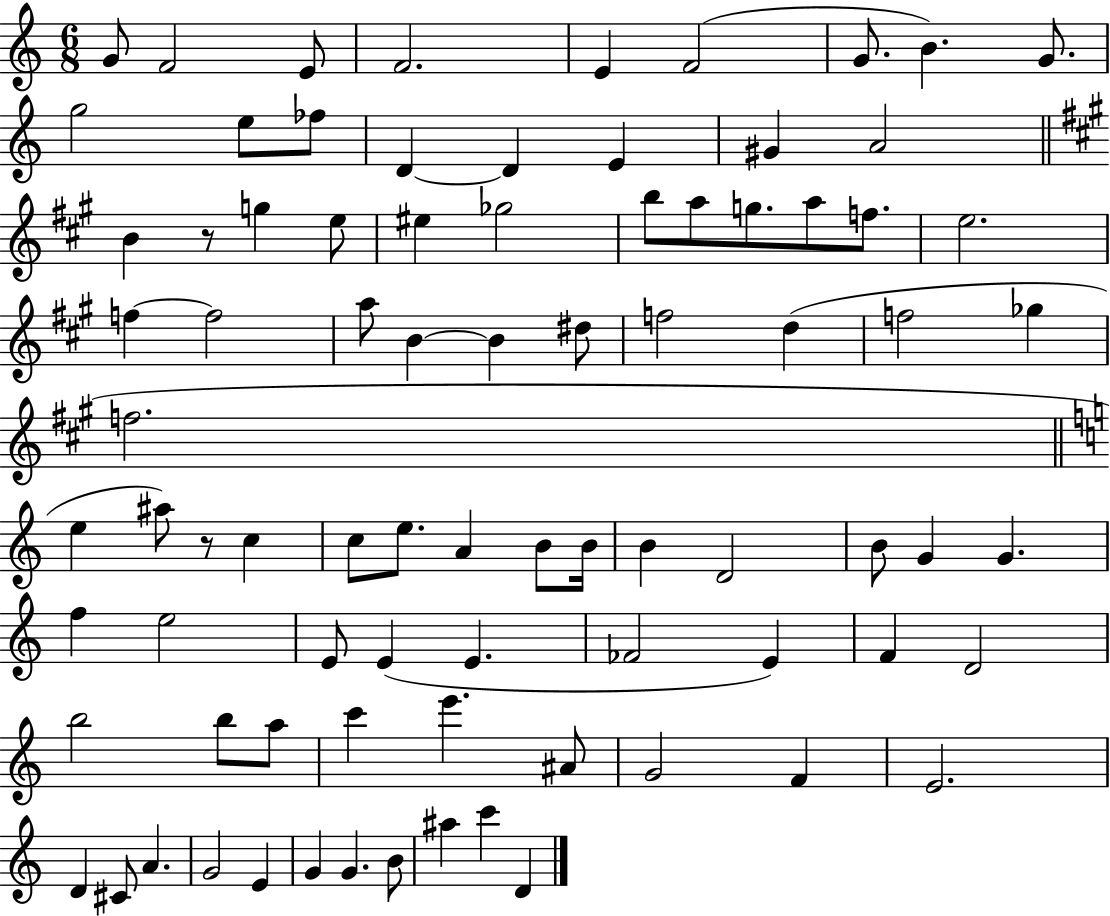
{
  \clef treble
  \numericTimeSignature
  \time 6/8
  \key c \major
  g'8 f'2 e'8 | f'2. | e'4 f'2( | g'8. b'4.) g'8. | \break g''2 e''8 fes''8 | d'4~ d'4 e'4 | gis'4 a'2 | \bar "||" \break \key a \major b'4 r8 g''4 e''8 | eis''4 ges''2 | b''8 a''8 g''8. a''8 f''8. | e''2. | \break f''4~ f''2 | a''8 b'4~ b'4 dis''8 | f''2 d''4( | f''2 ges''4 | \break f''2. | \bar "||" \break \key c \major e''4 ais''8) r8 c''4 | c''8 e''8. a'4 b'8 b'16 | b'4 d'2 | b'8 g'4 g'4. | \break f''4 e''2 | e'8 e'4( e'4. | fes'2 e'4) | f'4 d'2 | \break b''2 b''8 a''8 | c'''4 e'''4. ais'8 | g'2 f'4 | e'2. | \break d'4 cis'8 a'4. | g'2 e'4 | g'4 g'4. b'8 | ais''4 c'''4 d'4 | \break \bar "|."
}